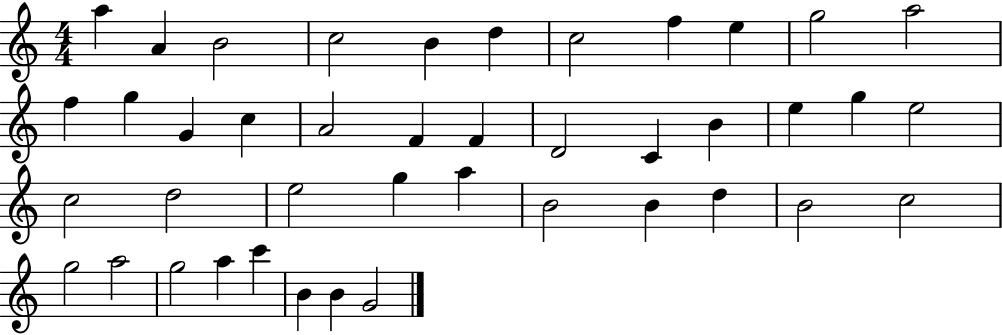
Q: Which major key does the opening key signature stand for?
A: C major